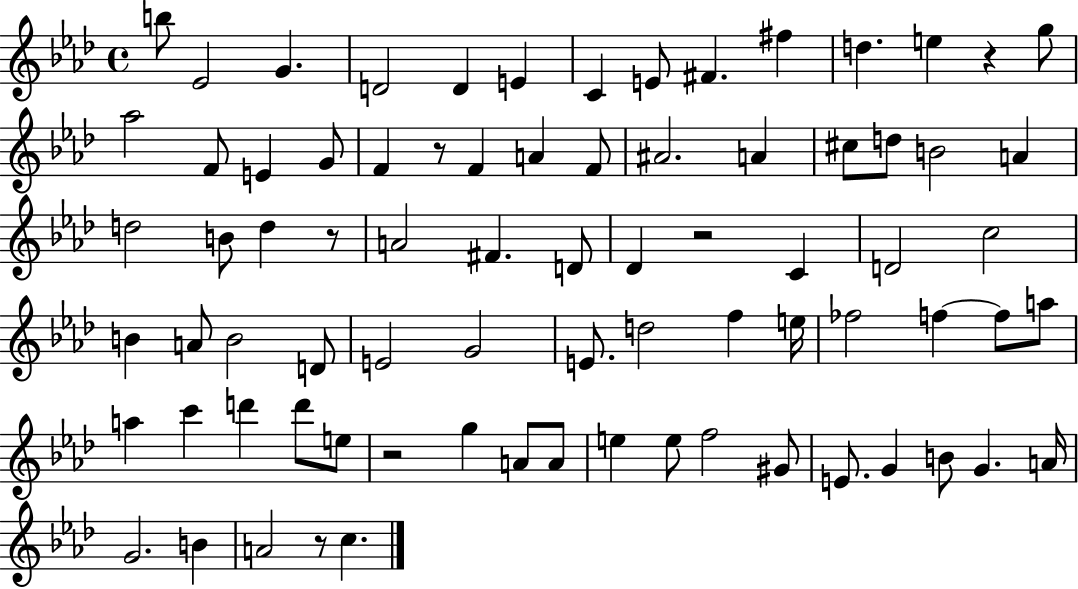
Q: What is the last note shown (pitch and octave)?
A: C5